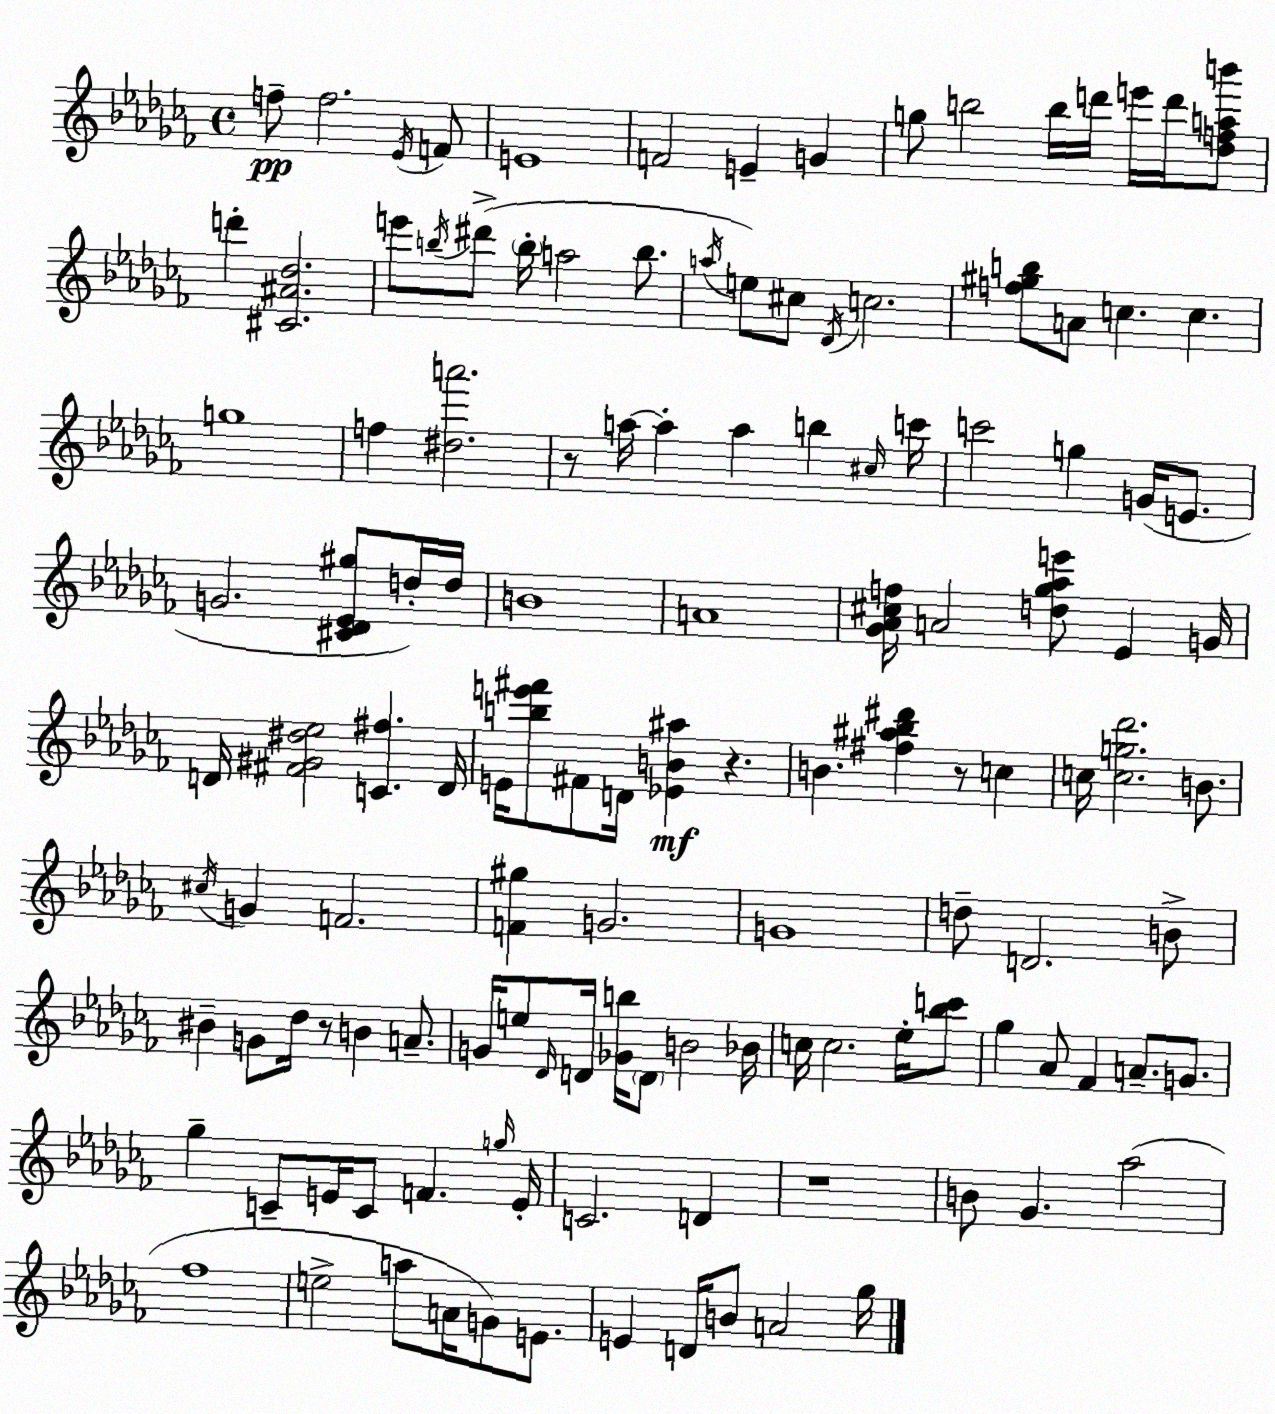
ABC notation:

X:1
T:
M:C
L:1/8
K:Abm
!pp!!tenuto!=f =f6 {/E/2} =F | =E8 | =F4 !tenuto!=E2 =G2 | =g =b4 =b/2 =d'/2 =e'/2 =d'/2 [_d=f=a=b'] |
.=d'2 [^C^A_d]6 | =e' {/=b/2} (!accent!^d' .=b/2 =a4 =b3/2 | {/=a/2} =e) ^c {/D/2} =c6 | [=f^g=b] =A =c3 =c3 |
=g8 | =f2 [^d=a']6 | z =a/2- .=a2 =a2 =b2 {^c/2} =c'/2 | =c'4 =g2 (=G/2 =E3/2 |
=G6 [^CDE^g] .=d/2) =d/2 | =B8 | =A8 | [GA^c=f]/2 =A4 [=dg_a=e'] _E2 =G/2 |
=D/2 [^F^G^de]4 [=C^f]3 =D/2 | =E/2 [=b=e'^f'] ^F =D/2 !mf![_E=B^a]2 z3 | =B3 [^f^a_b^d']2 z =c2 | =c/2 [=c=gd']6 =B3/2 |
{/^c/2} =G2 =F6 | [=F^g]2 =G6 | =G8 | !tenuto!=d =D6 !accent!=B |
!tenuto!^B2 =G d/2 z =B2 !tenuto!=A3/2 | =G/2 =e {D/2} =D/2 [_G=b]/2 =D =B4 _B/2 | =c/2 =c6 .e/2 [b=c'] | g2 A F2 !tenuto!=A3/2 =G3/2 |
!tenuto!g2 !tenuto!=C =E/2 =C =F3 {=g/2} .=E/2 | =C6 =D2 | z8 | =B G3 (a4 |
f8 | !accent!=e4 =a =A/2 =G) =E3/2 | =E2 =D/2 =B =A4 g/2 |]